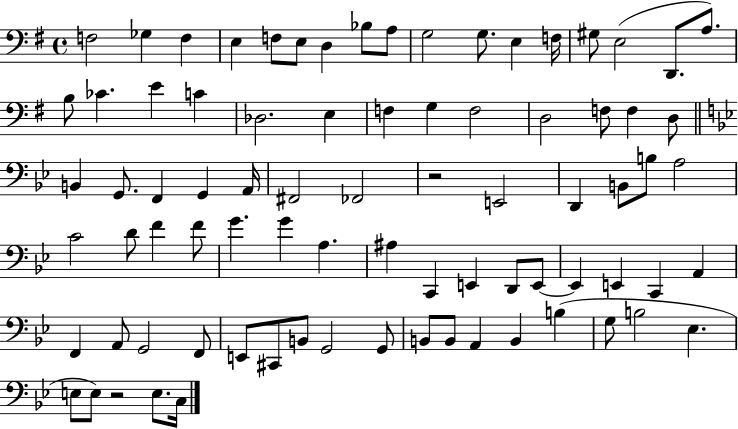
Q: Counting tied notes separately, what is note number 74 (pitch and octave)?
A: B3